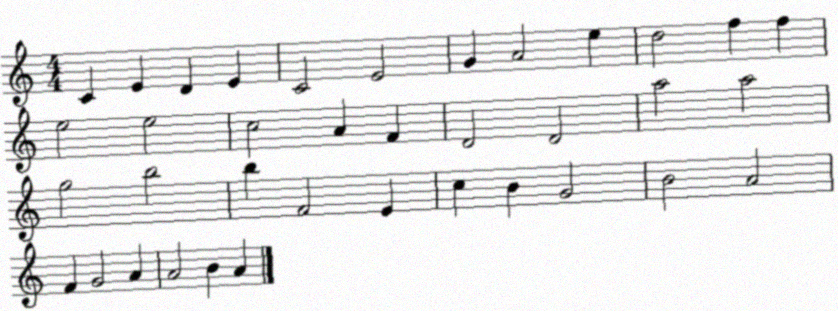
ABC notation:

X:1
T:
M:4/4
L:1/8
K:C
C2 E2 D2 E2 | C4 E4 | G2 A4 e2 | d4 f2 f2 |
e4 e4 | c4 A2 F2 | D4 D4 | a4 a4 |
g4 b4 | b2 F4 E2 | c2 B2 G4 | B4 A4 |
F2 G4 A2 | A4 B2 A2 |]